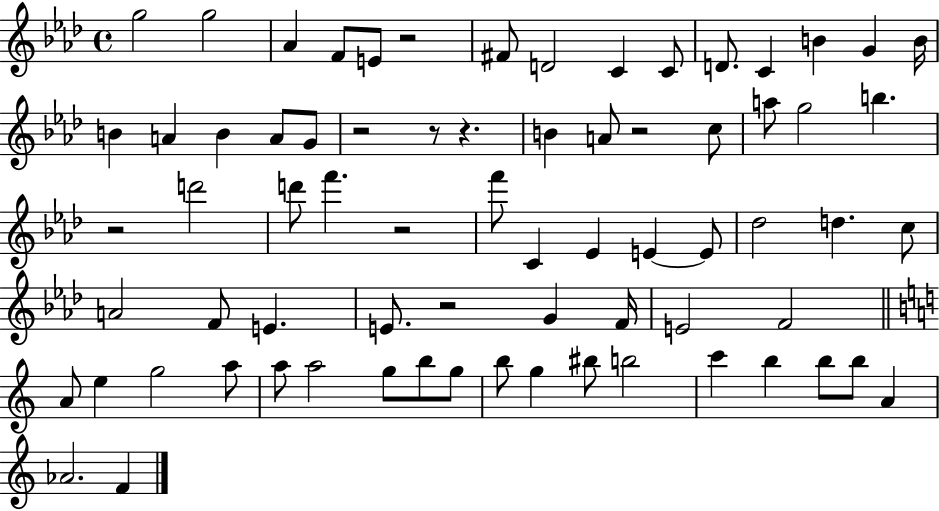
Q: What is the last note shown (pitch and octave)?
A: F4